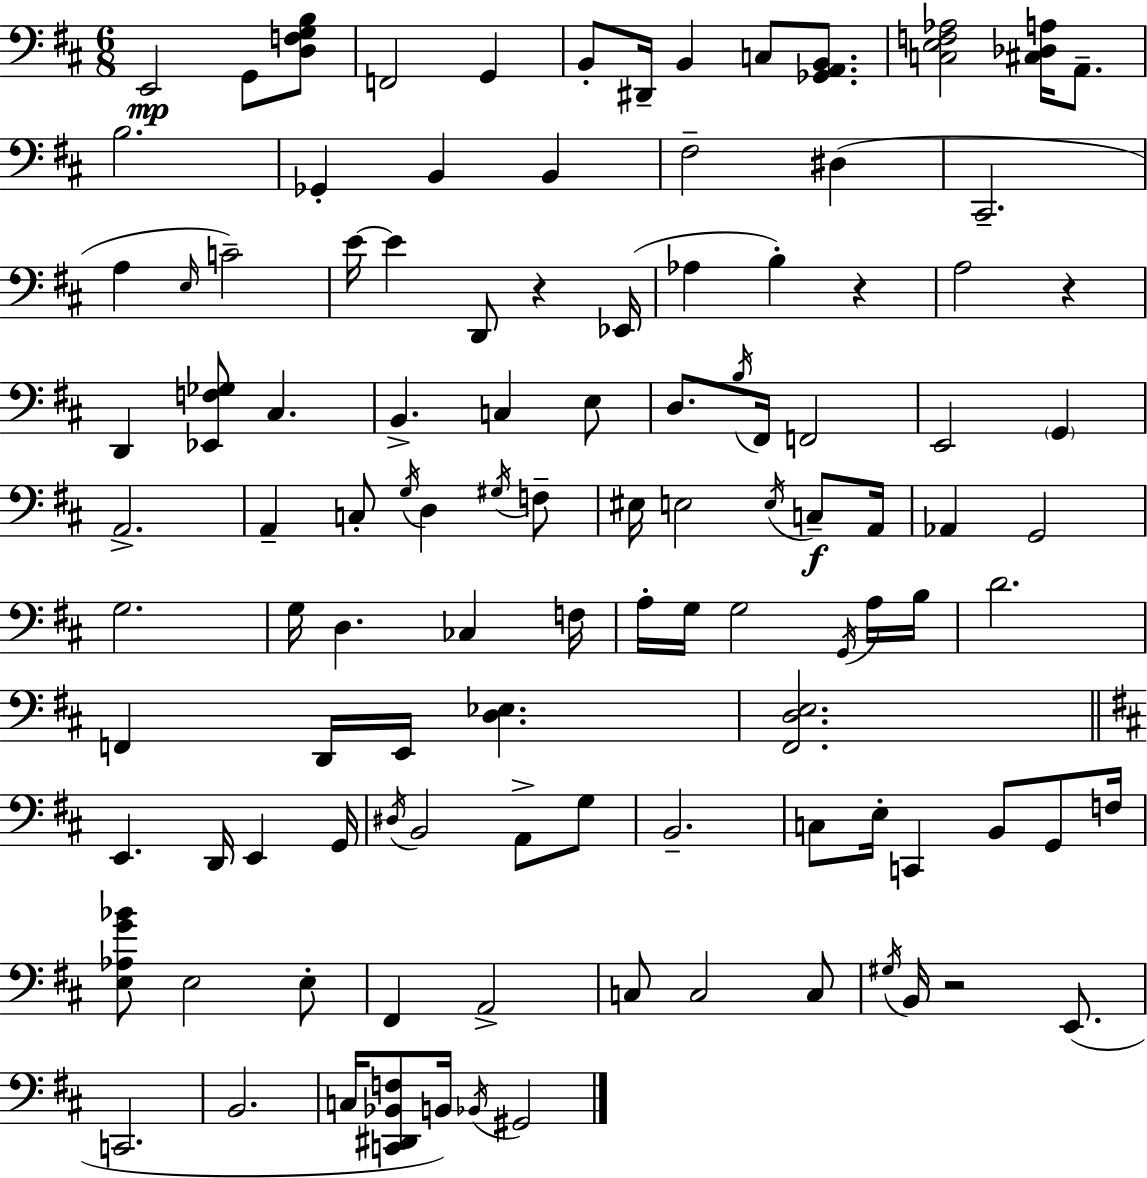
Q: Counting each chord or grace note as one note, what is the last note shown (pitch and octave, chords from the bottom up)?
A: G#2